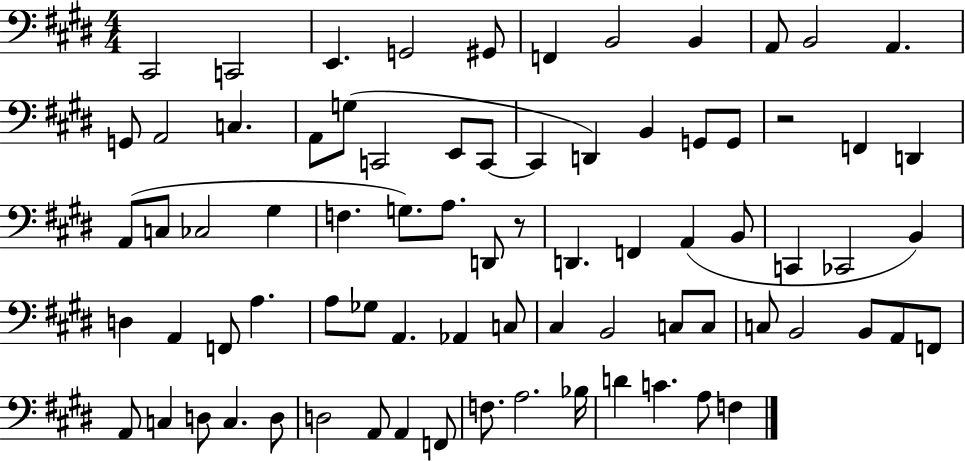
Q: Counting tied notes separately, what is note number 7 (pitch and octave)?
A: B2